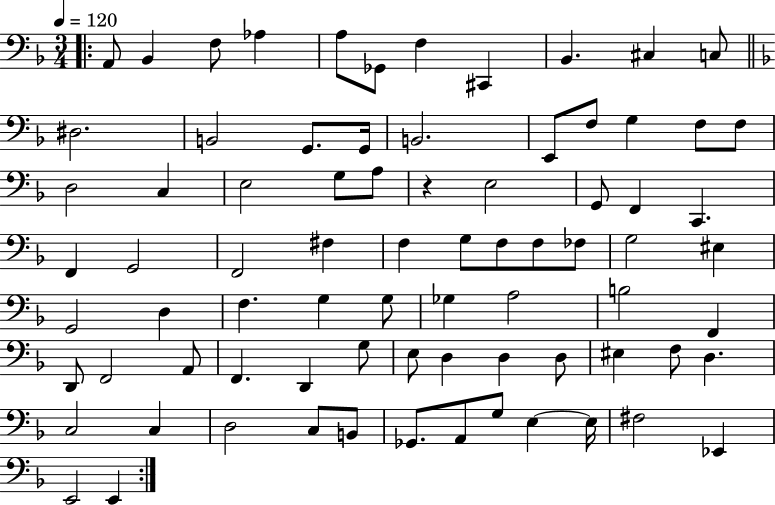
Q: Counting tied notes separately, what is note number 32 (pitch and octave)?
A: G2